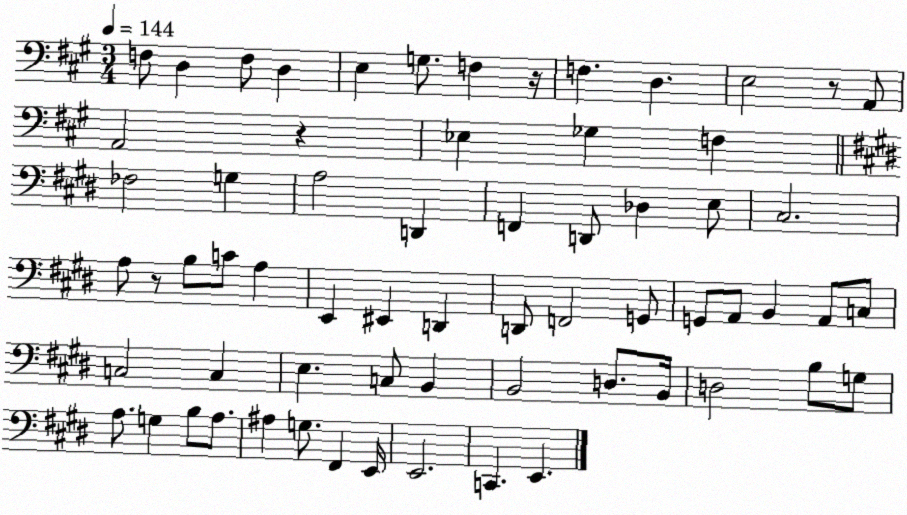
X:1
T:
M:3/4
L:1/8
Q:1/4=144
K:A clef=bass
=F, D,2 =F, D,2 | E,2 =G,3/2 =F,2 z/2 | =F,3 D,3 | E,4 z A,, |
A,,4 z2 | _E,2 _G,2 =F,2 ||
K:E clef=bass
_F,4 =G,2 | A,4 =D,,2 | =F,,2 =D,, _D,2 E, | C,6 |
A, z B, =C A,2 | E,,2 ^E,,2 =D,,2 | =D,, =F,,4 =G,, | =G,, A,, B,,2 A,, =C, |
=C,4 =C,2 | E,3 =C, B,,2 | B,,4 =D,3/2 B,,/2 | =D,4 B, =G, |
A,3/2 =G,2 B, A,3/2 | ^A,2 =G,3/2 F,,2 E,,/2 | E,,6 | =C,,3 E,,3 |]